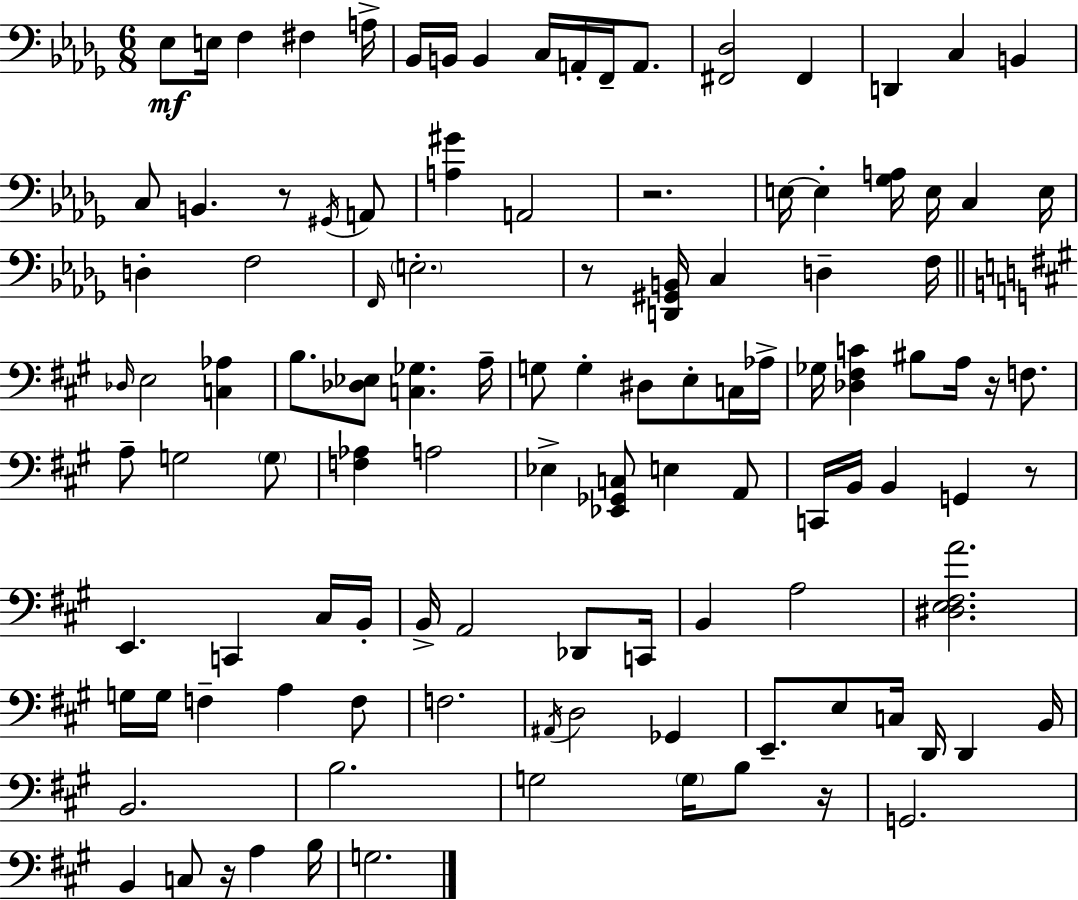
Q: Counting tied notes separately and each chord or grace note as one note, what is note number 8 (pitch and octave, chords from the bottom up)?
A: B2